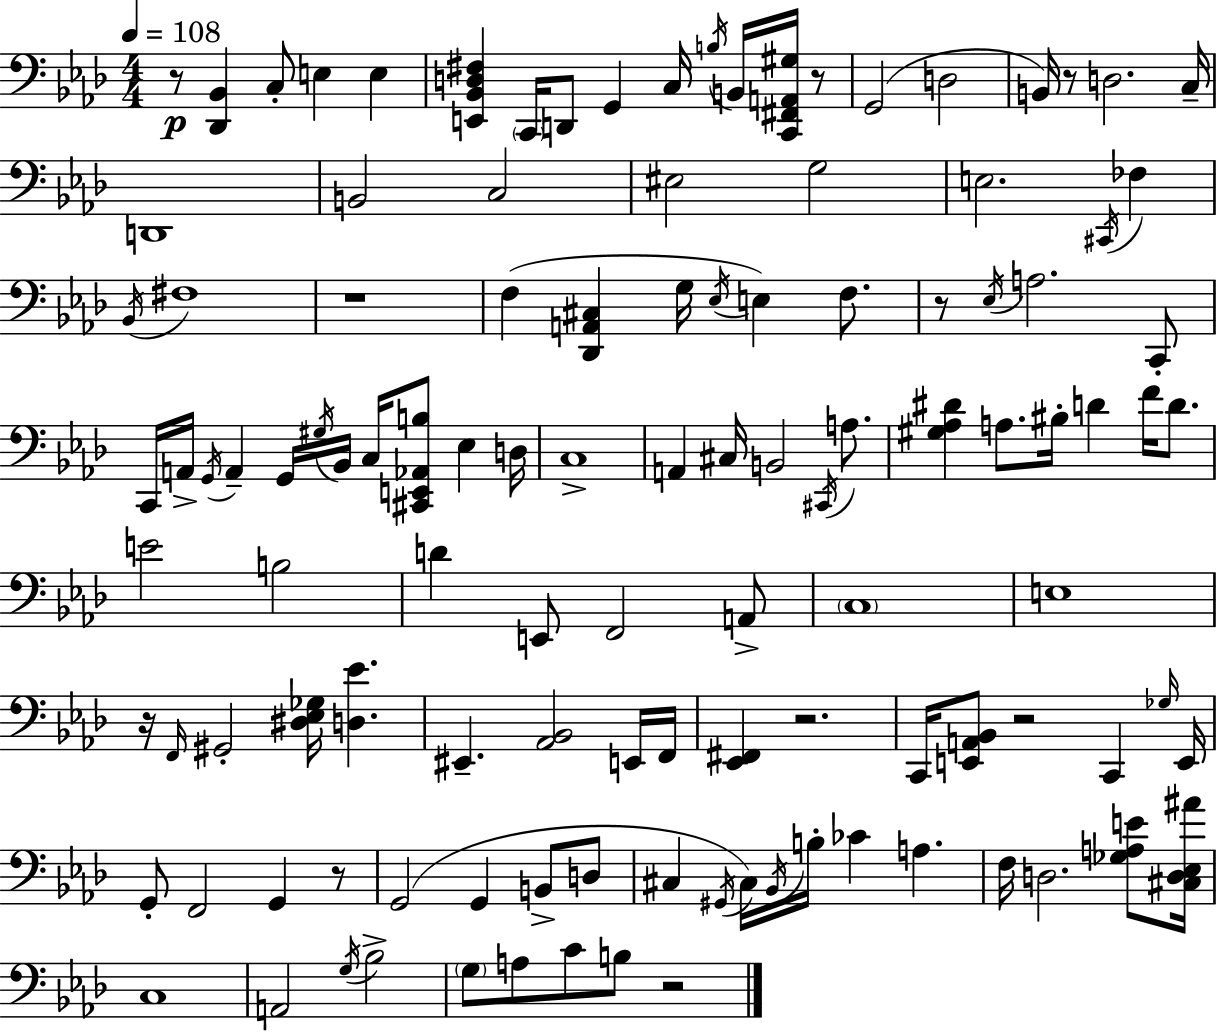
R/e [Db2,Bb2]/q C3/e E3/q E3/q [E2,Bb2,D3,F#3]/q C2/s D2/e G2/q C3/s {B3/s} B2/s [C2,F#2,A2,G#3]/s R/e G2/h D3/h B2/s R/e D3/h. C3/s D2/w B2/h C3/h E#3/h G3/h E3/h. {C#2/s} Fb3/q {Bb2/s} F#3/w R/w F3/q [Db2,A2,C#3]/q G3/s {Eb3/s} E3/q F3/e. R/e {Eb3/s} A3/h. C2/e C2/s A2/s {G2/s} A2/q G2/s {G#3/s} Bb2/s C3/s [C#2,E2,Ab2,B3]/e Eb3/q D3/s C3/w A2/q C#3/s B2/h {C#2/s} A3/e. [G#3,Ab3,D#4]/q A3/e. B#3/s D4/q F4/s D4/e. E4/h B3/h D4/q E2/e F2/h A2/e C3/w E3/w R/s {F2/s} G#2/h [D#3,Eb3,Gb3]/s [D3,Eb4]/q. E#2/q. [Ab2,Bb2]/h E2/s F2/s [Eb2,F#2]/q R/h. C2/s [E2,A2,Bb2]/e R/h C2/q {Gb3/s} E2/s G2/e F2/h G2/q R/e G2/h G2/q B2/e D3/e C#3/q {G#2/s} C#3/s {Bb2/s} B3/s Cb4/q A3/q. F3/s D3/h. [Gb3,A3,E4]/e [C#3,D3,Eb3,A#4]/s C3/w A2/h {G3/s} Bb3/h G3/e A3/e C4/e B3/e R/h